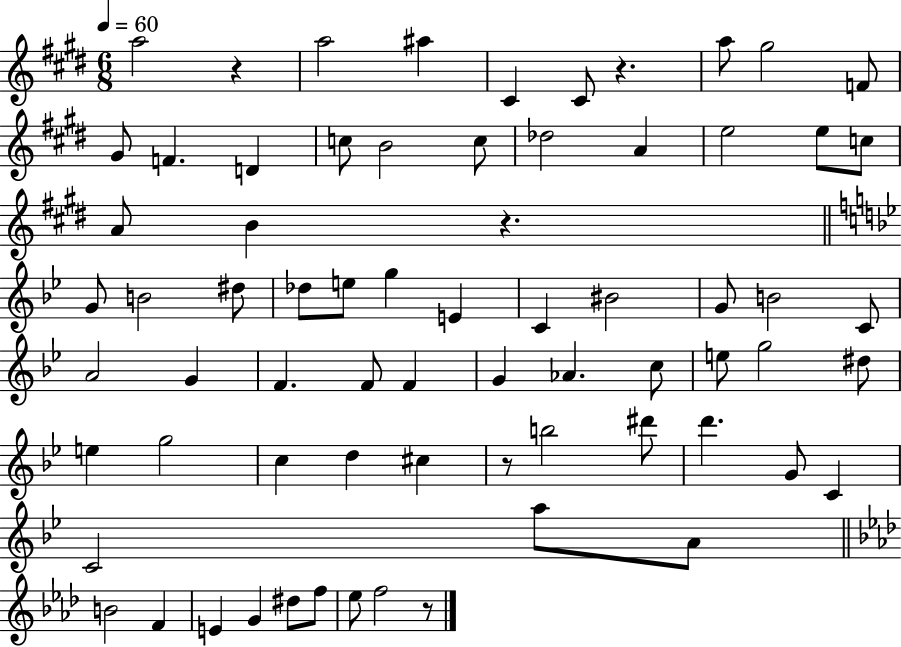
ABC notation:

X:1
T:
M:6/8
L:1/8
Q:1/4=60
K:E
a4 z2 | a4 ^a2 | C2 C z3 | a g4 =F |
G =F3 =D2 | =c B4 =c | _d4 A2 | e4 e =c |
A B2 z3 ||
K:Bb
G =B4 ^d | _d =e g2 =E2 | C2 ^B4 | G =B4 C |
A4 G2 | F3 F F2 | G2 _A3 c | =e g4 ^d |
=e2 g4 | c2 d2 ^c2 | z =b4 ^d' | d'3 G C2 |
C4 a A ||
K:Fm
=B4 F2 | =E2 G2 ^d f | e f4 z |]